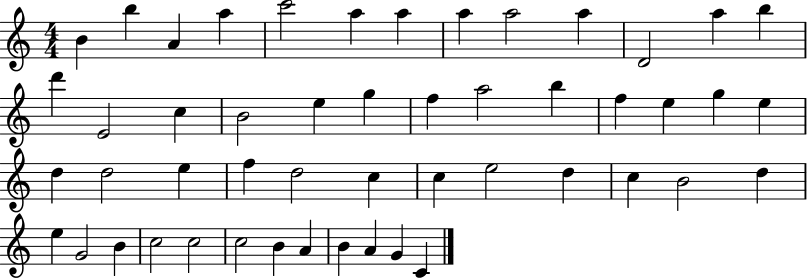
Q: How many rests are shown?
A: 0